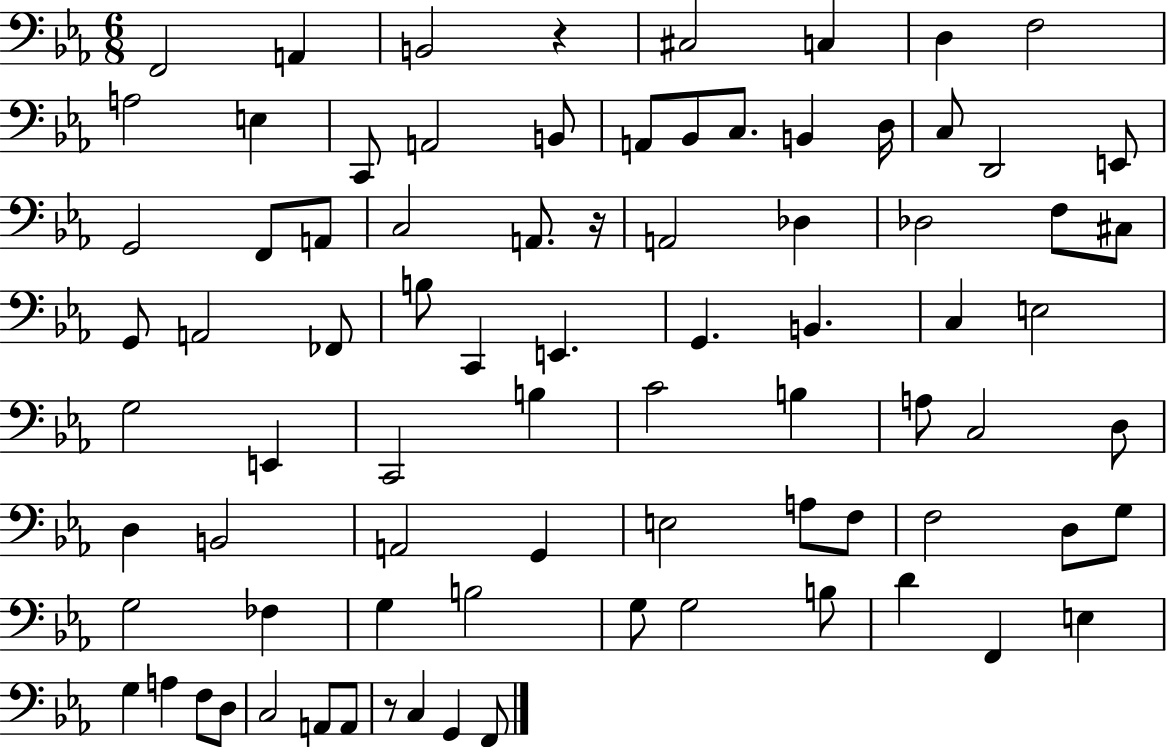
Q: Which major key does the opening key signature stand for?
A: Eb major